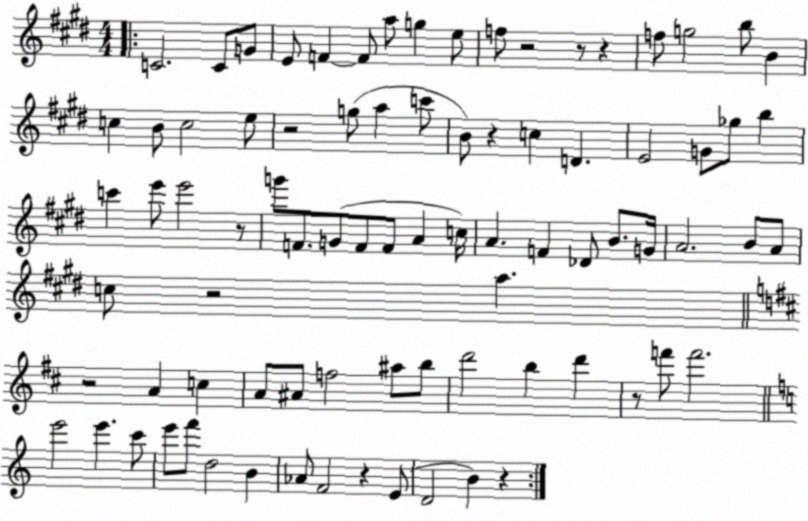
X:1
T:
M:4/4
L:1/8
K:E
|: =C6 =C =G | E =F2- =F a =g2 e | =f z4 z z2 | =f =g4 b B2 |
=c2 B =c4 e | z4 (=g a2 =c' | B) z2 =c2 =D3 | E4 =G _g b2 |
=c'2 e' e'4 z | =g' =F3/2 (=G =F =F A2 =c/2) | A3 =F2 _D B3/2 =G/2 | A6 B A |
=c z4 a3 ||
K:D
z4 A2 =c2 | A ^A =f4 ^a b | d'4 b2 d'2 | z =f' =f'6 ||
K:C
e'4 e'3 c' | e' f' d4 B2 | _A F4 z2 (E | D4 B2) z2 :|